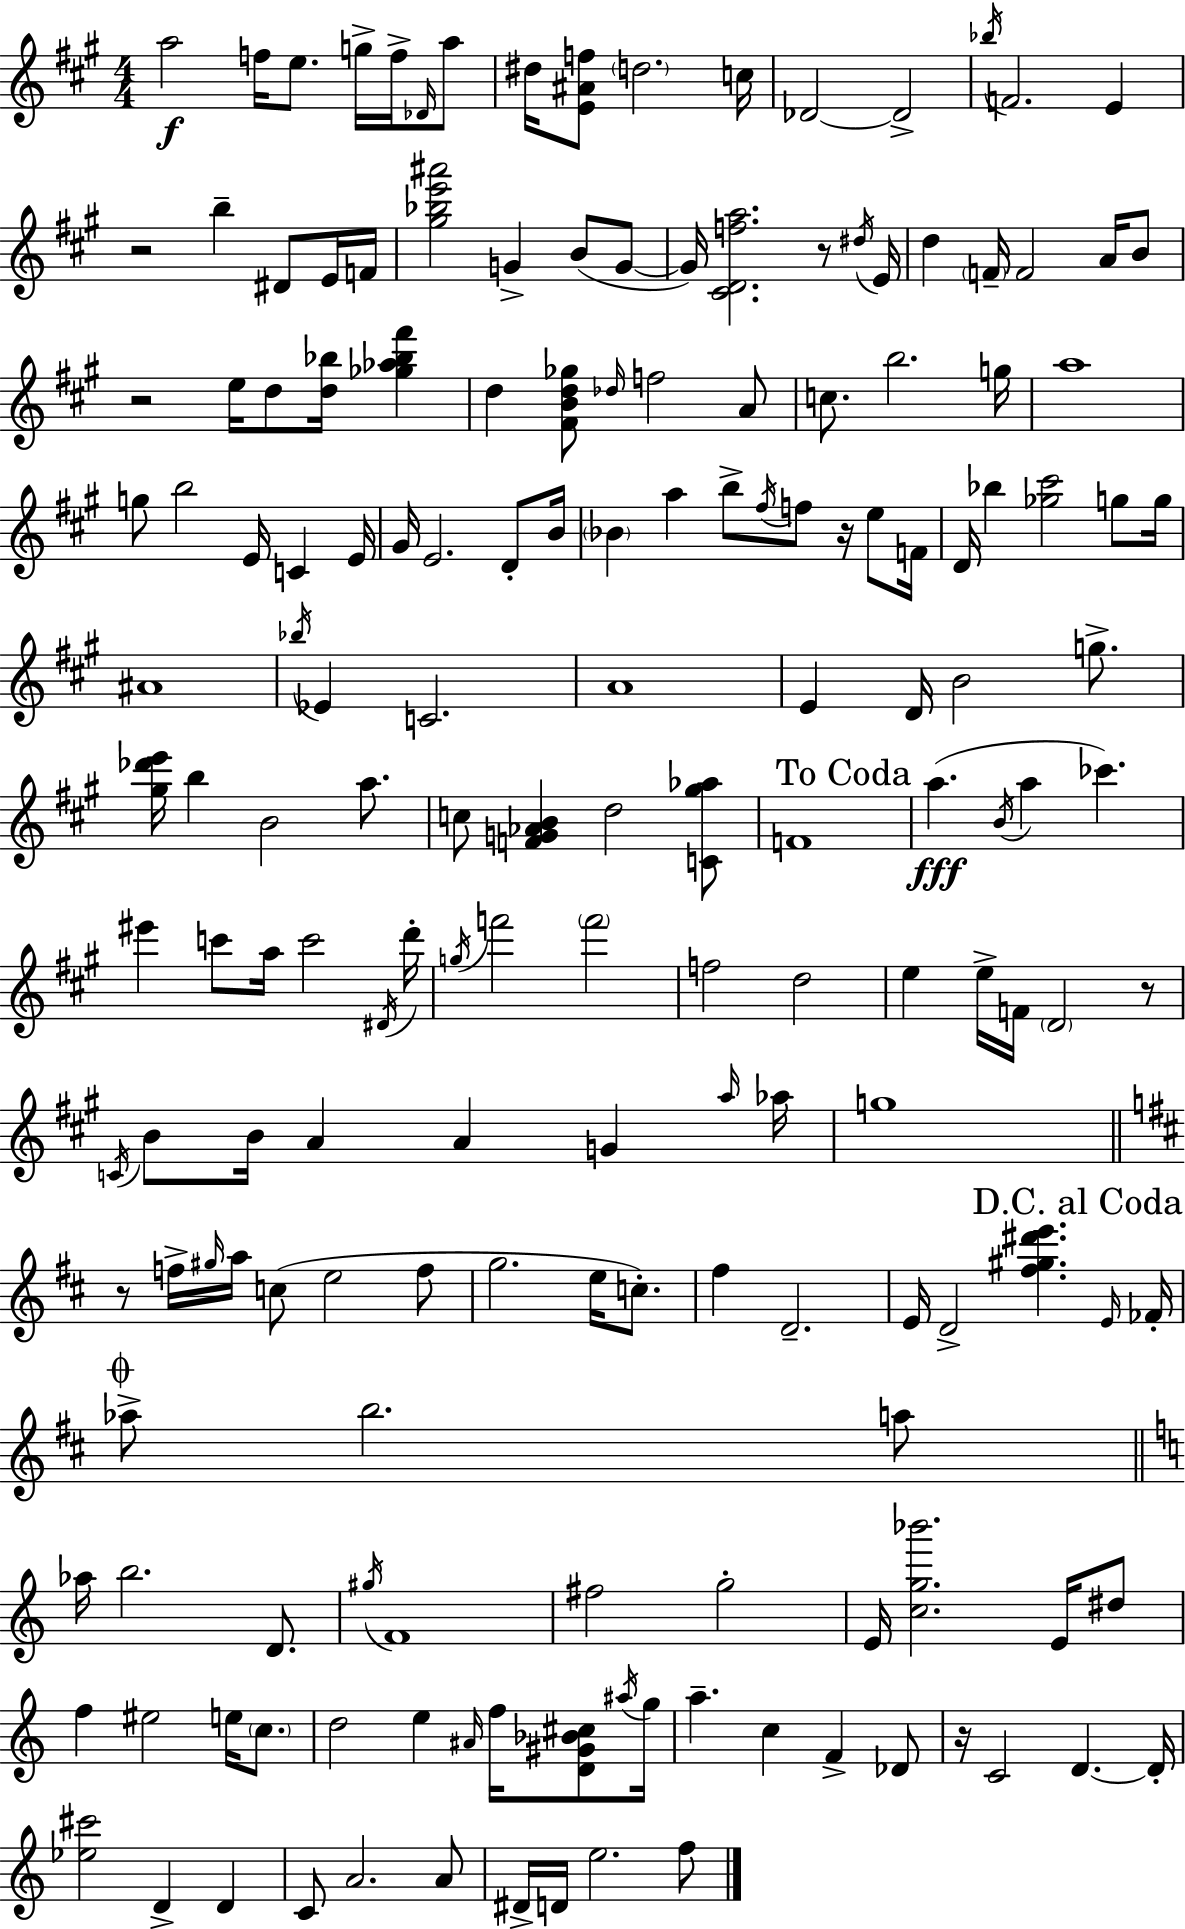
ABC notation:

X:1
T:
M:4/4
L:1/8
K:A
!f!a4 =f/2 e3/2 !accent!=g/2 !accent!=f/2 {_D/2} a | ^d/2 [E^A=f] =d6 =c/2 | _D4- !accent!_D4 | {/_b/2} =F6 E2 |
z4 !tenuto!b2 ^D E/2 =F/2 | [g_be'^a']4 !accent!=G2 (=B =G- | =G/2) [CD=fa]6 z {/^d/2} E/2 | d2 !tenuto!=F/2 =F4 A/2 B |
z4 e/2 d [d_b]/2 [_g_a_bf']2 | d2 [FBd_g] {_d/2} =f4 A | =c3/2 b6 =g/2 | a8 |
=g b4 E/2 =C2 E/2 | G/2 E6 .D B/2 | _B2 a2 !accent!=b {/f/2} =f z/2 e =F/2 | D/2 _b2 [_gc']4 =g =g/2 |
^A8 | {/_b/2} _E2 =C6 | A8 | E2 D/2 B4 !accent!=g3/2 |
[g_d'e']/2 b2 B4 a3/2 | =c [=F=G_AB]2 d4 [=C^g_a] | =F8 "^To Coda"| (!fff!a3 {/B/2} a2 _c'3) |
^e'2 =c' a/2 =c'4 {/^D/2} .=d'/2 | {/=g/2} =f'4 =f'4 | =f4 d4 | e2 !accent!e/2 =F/2 D4 z |
{/=C/2} B B/2 A2 A2 =G2 {a/2} _a/2 | =g8 ||
K:D
z !accent!=f/2 {^g/2} a/2 (=c e4 =f | g6 e/2 .=c3/2) | f2 !tenuto!D6 | E/2 !accent!D4 [f^g^d'e']3 {E/2} ._F/2 "^D.C. al Coda"|
!coda!!accent!_a b6 =a ||
K:C
_a/2 b6 D3/2 | {/^g/2} F8 | ^f4 .g4 | E/2 [cg_b']6 E/2 ^d |
f2 ^e4 =e/2 c3/2 | d4 e2 {^A/2} f/2 [D^G_B^c] {/^a/2} =g/2 | !tenuto!a3 c2 !accent!F2 _D | z/2 C4 D3- .D/2 |
[_e^c']4 !accent!D2 D2 | C A6 A | !accent!^D/2 =D/2 e6 f |]